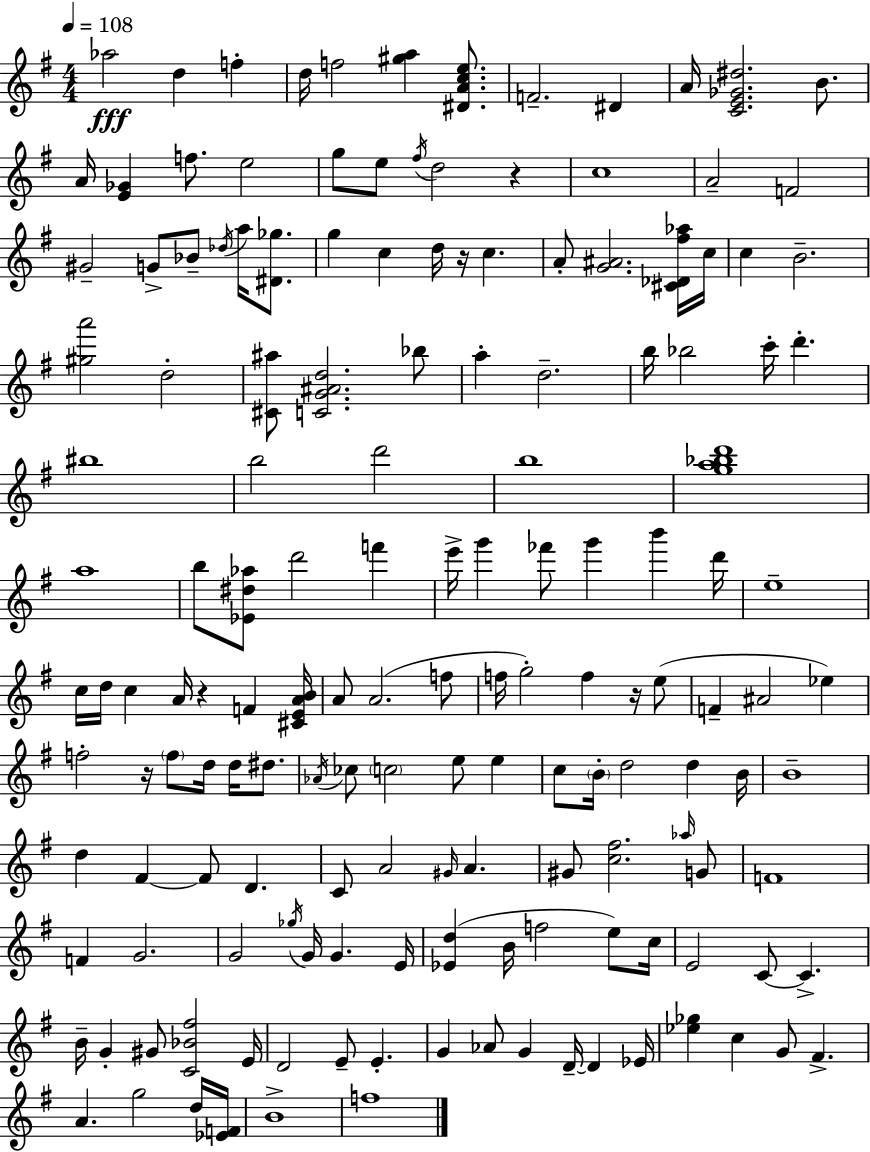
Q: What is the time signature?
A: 4/4